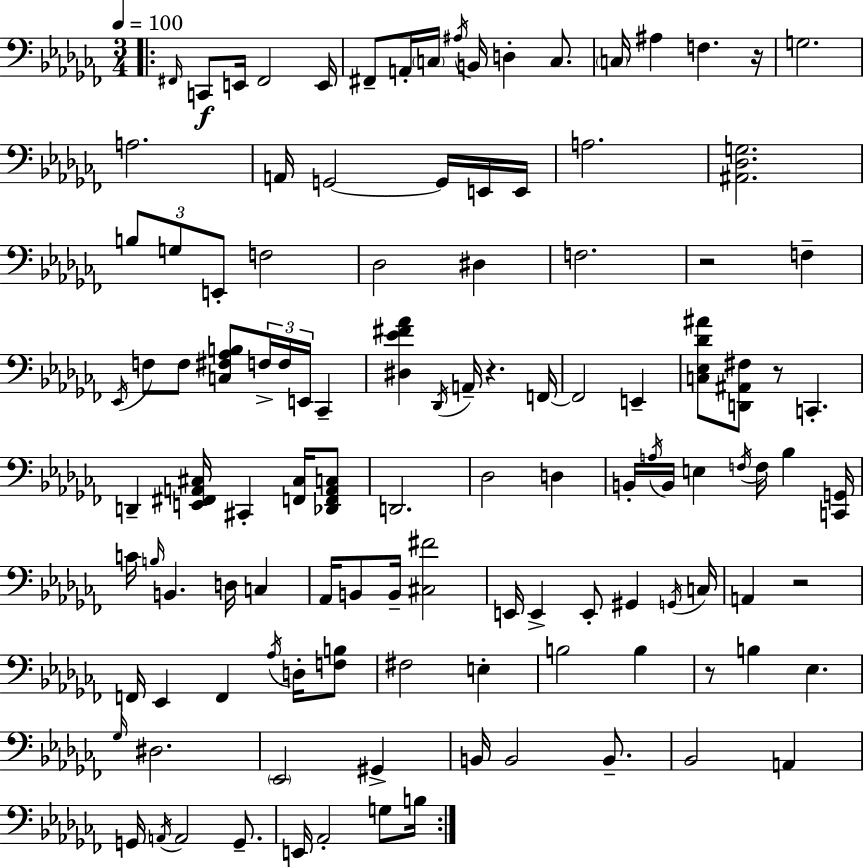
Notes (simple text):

{F#2/s} C2/e E2/s F#2/h E2/s F#2/e A2/s C3/s {A#3/s} B2/s D3/q C3/e. C3/s A#3/q F3/q. R/s G3/h. A3/h. A2/s G2/h G2/s E2/s E2/s A3/h. [A#2,Db3,G3]/h. 3(B3/e G3/e E2/e) F3/h Db3/h D#3/q F3/h. R/h F3/q {Eb2/s} F3/e F3/e [C3,F#3,Ab3,B3]/e 3(F3/s F3/s E2/s) Cb2/q [D#3,Eb4,F#4,Ab4]/q {Db2/s} A2/s R/q. F2/s F2/h E2/q [C3,Eb3,Db4,A#4]/e [D2,A#2,F#3]/e R/e C2/q. D2/q [E2,F#2,A2,C#3]/s C#2/q [F2,C#3]/s [Db2,F2,A2,C3]/e D2/h. Db3/h D3/q B2/s {A3/s} B2/s E3/q {F3/s} F3/s Bb3/q [C2,G2]/s C4/s {B3/s} B2/q. D3/s C3/q Ab2/s B2/e B2/s [C#3,F#4]/h E2/s E2/q E2/e G#2/q {G2/s} C3/s A2/q R/h F2/s Eb2/q F2/q {Ab3/s} D3/s [F3,B3]/e F#3/h E3/q B3/h B3/q R/e B3/q Eb3/q. {Gb3/s} D#3/h. Eb2/h G#2/q B2/s B2/h B2/e. Bb2/h A2/q G2/s {A2/s} A2/h G2/e. E2/s Ab2/h G3/e B3/s